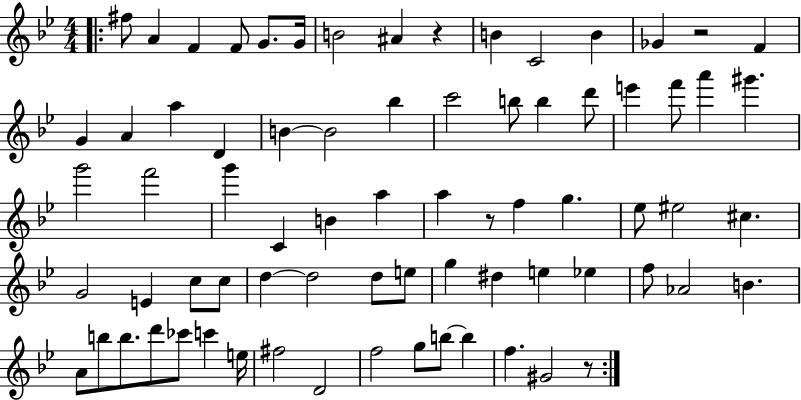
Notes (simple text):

F#5/e A4/q F4/q F4/e G4/e. G4/s B4/h A#4/q R/q B4/q C4/h B4/q Gb4/q R/h F4/q G4/q A4/q A5/q D4/q B4/q B4/h Bb5/q C6/h B5/e B5/q D6/e E6/q F6/e A6/q G#6/q. G6/h F6/h G6/q C4/q B4/q A5/q A5/q R/e F5/q G5/q. Eb5/e E#5/h C#5/q. G4/h E4/q C5/e C5/e D5/q D5/h D5/e E5/e G5/q D#5/q E5/q Eb5/q F5/e Ab4/h B4/q. A4/e B5/e B5/e. D6/e Cb6/e C6/q E5/s F#5/h D4/h F5/h G5/e B5/e B5/q F5/q. G#4/h R/e